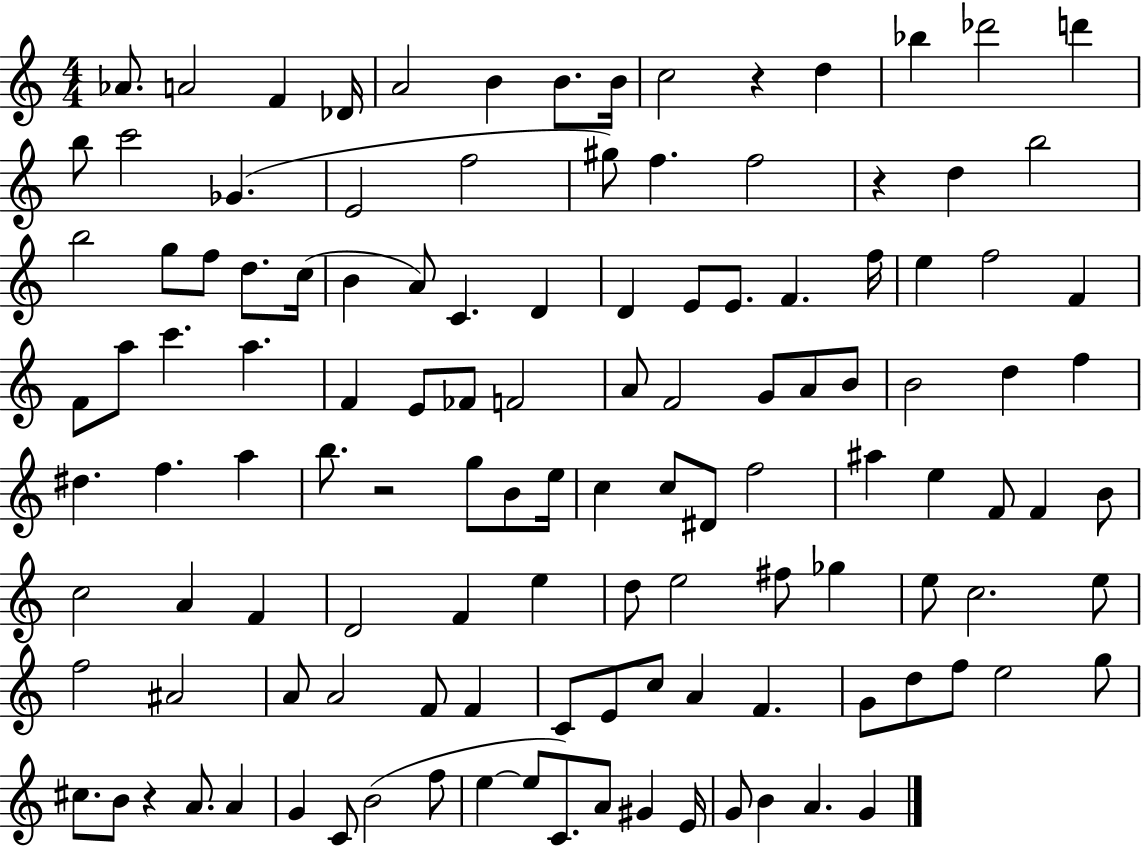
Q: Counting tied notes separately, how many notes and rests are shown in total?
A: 123